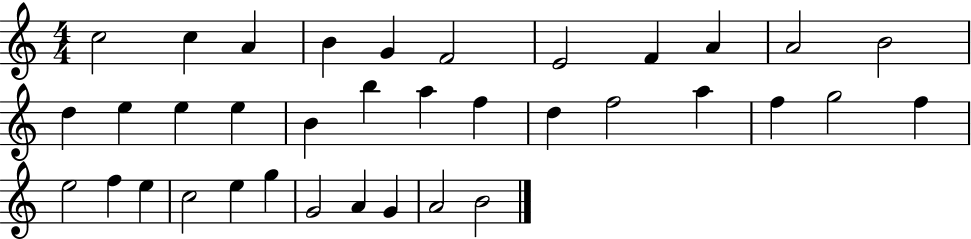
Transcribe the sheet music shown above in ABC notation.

X:1
T:
M:4/4
L:1/8
K:C
c4 c2 A2 | B2 G2 F4 | E4 F2 A2 | A4 B4 |
d2 e2 e2 e2 | B2 b2 a2 f2 | d2 f4 a2 | f2 g4 f2 |
e4 f2 e2 | c4 e2 g2 | G4 A2 G2 | A4 B4 |]